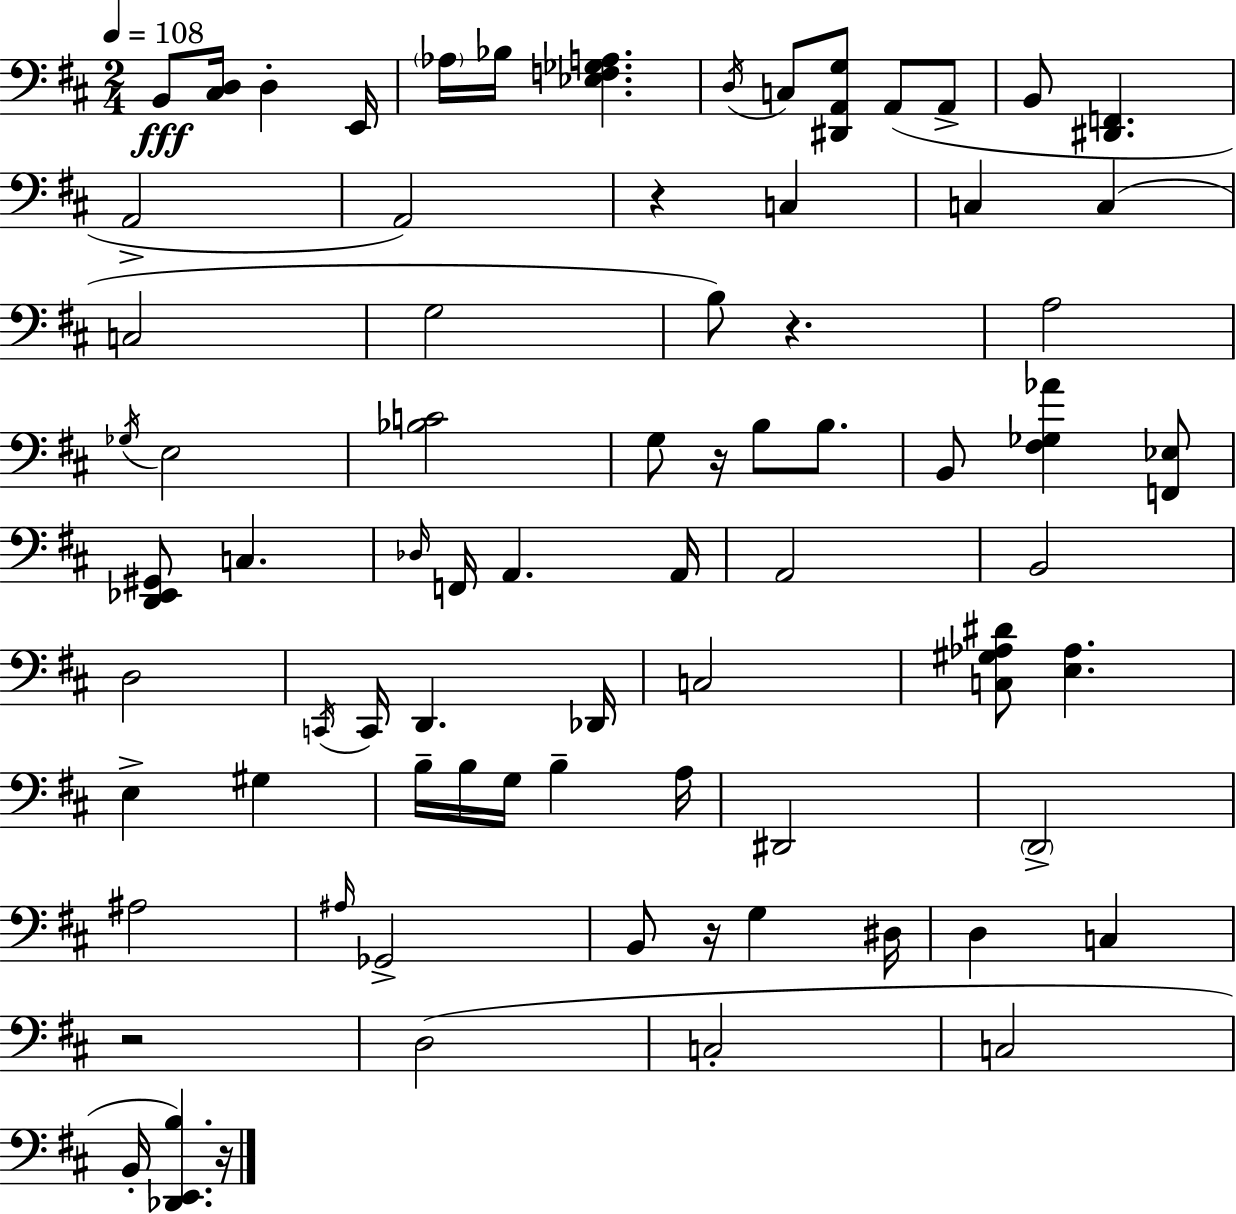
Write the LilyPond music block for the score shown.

{
  \clef bass
  \numericTimeSignature
  \time 2/4
  \key d \major
  \tempo 4 = 108
  b,8\fff <cis d>16 d4-. e,16 | \parenthesize aes16 bes16 <ees f ges a>4. | \acciaccatura { d16 } c8 <dis, a, g>8 a,8( a,8-> | b,8 <dis, f,>4. | \break a,2-> | a,2) | r4 c4 | c4 c4( | \break c2 | g2 | b8) r4. | a2 | \break \acciaccatura { ges16 } e2 | <bes c'>2 | g8 r16 b8 b8. | b,8 <fis ges aes'>4 <f, ees>8 | \break <d, ees, gis,>8 c4. | \grace { des16 } f,16 a,4. a,16 | a,2 | b,2 | \break d2 | \acciaccatura { c,16 } c,16 d,4. des,16 | c2 | <c gis aes dis'>8 <e aes>4. | \break e4-> gis4 | b16-- b16 g16 b4-- a16 | dis,2 | \parenthesize d,2-> | \break ais2 | \grace { ais16 } ges,2-> | b,8 r16 g4 dis16 | d4 c4 | \break r2 | d2( | c2-. | c2 | \break b,16-. <des, e, b>4.) r16 | \bar "|."
}